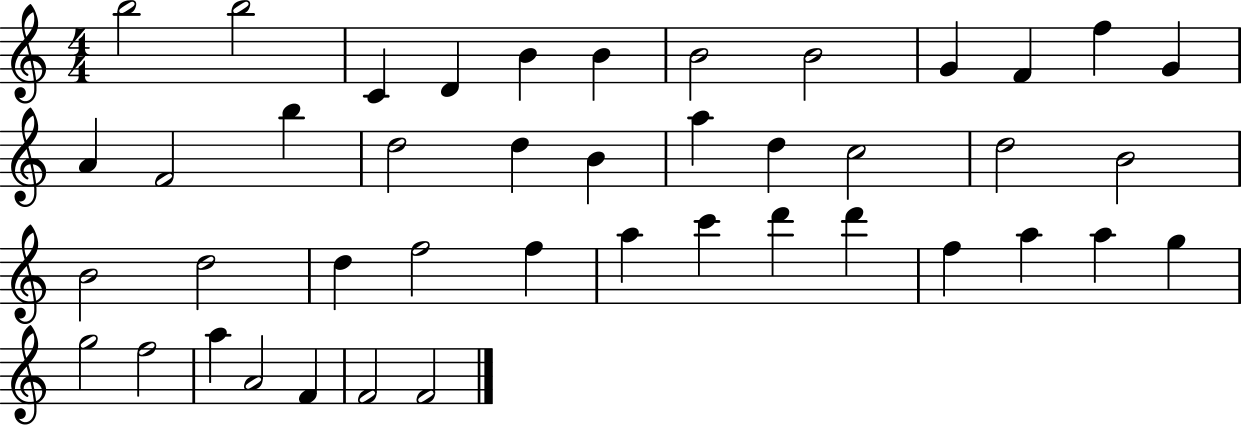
X:1
T:
M:4/4
L:1/8
K:C
b4 b4 | C2 D2 B2 B2 | B4 B4 | G2 F2 f2 G2 |
A2 F4 b2 | d4 d2 B2 | a2 d2 c4 | d4 B4 |
B4 d4 | d2 f4 f2 | a2 c'2 d'2 d'2 | f2 a2 a2 g2 |
g4 f4 | a2 A4 F2 | F4 F4 |]